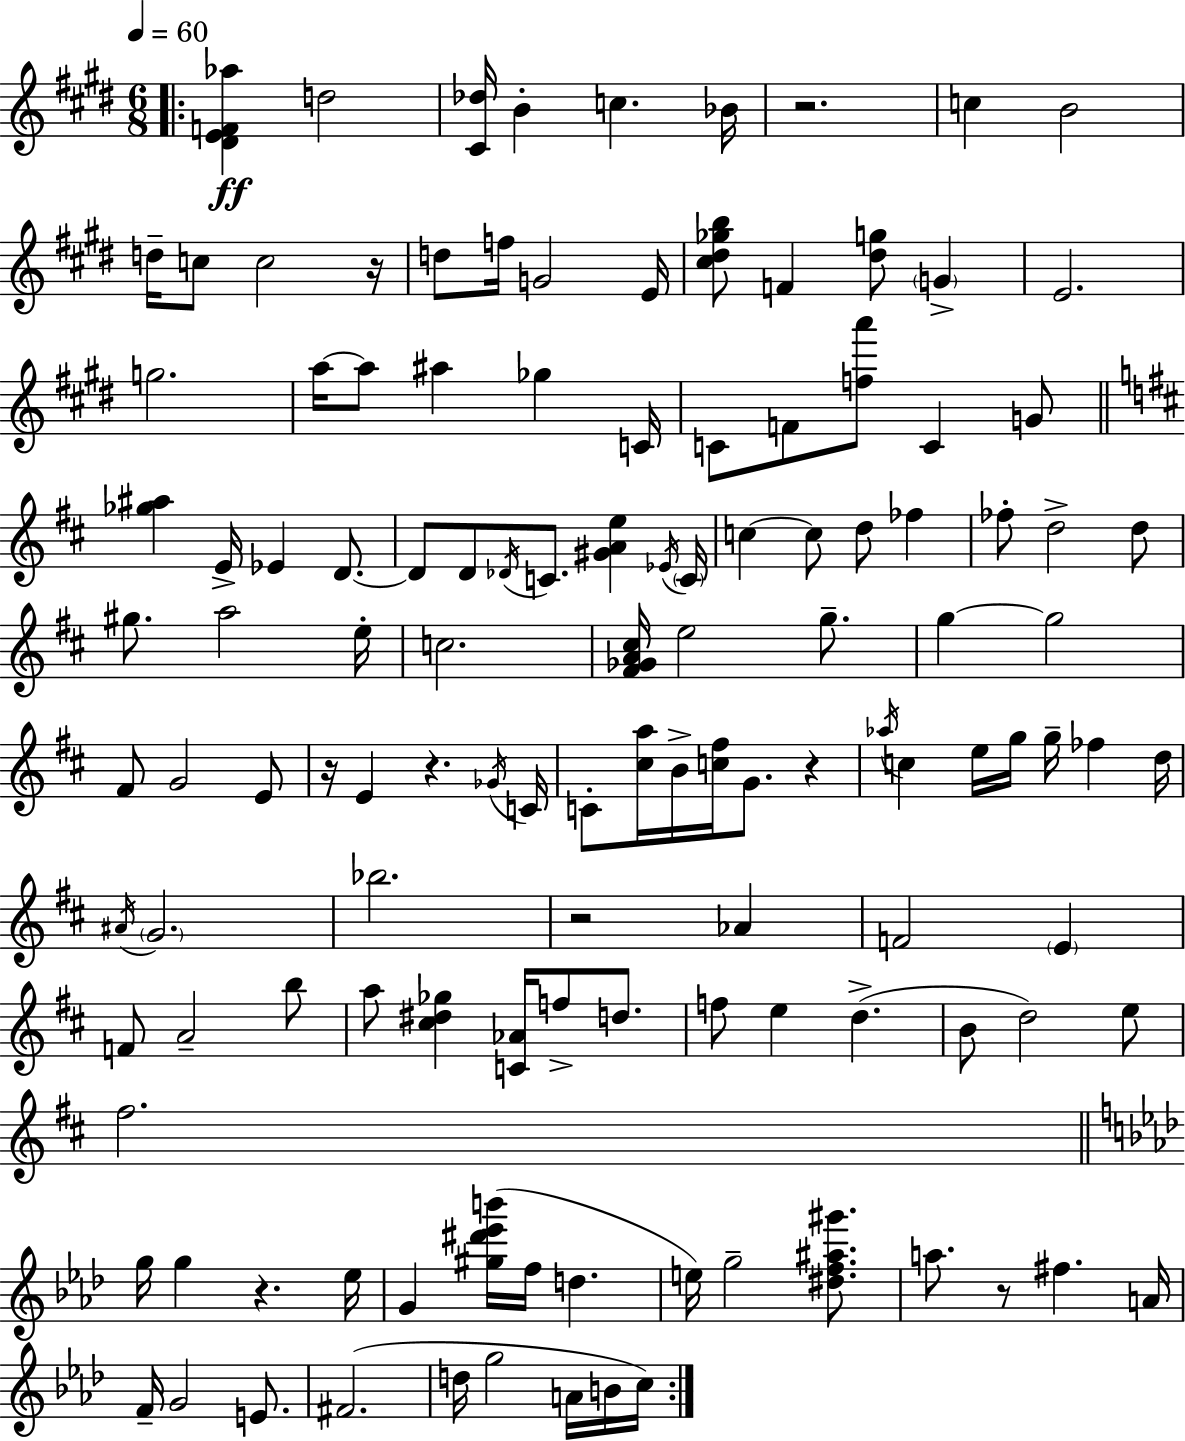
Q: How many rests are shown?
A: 8